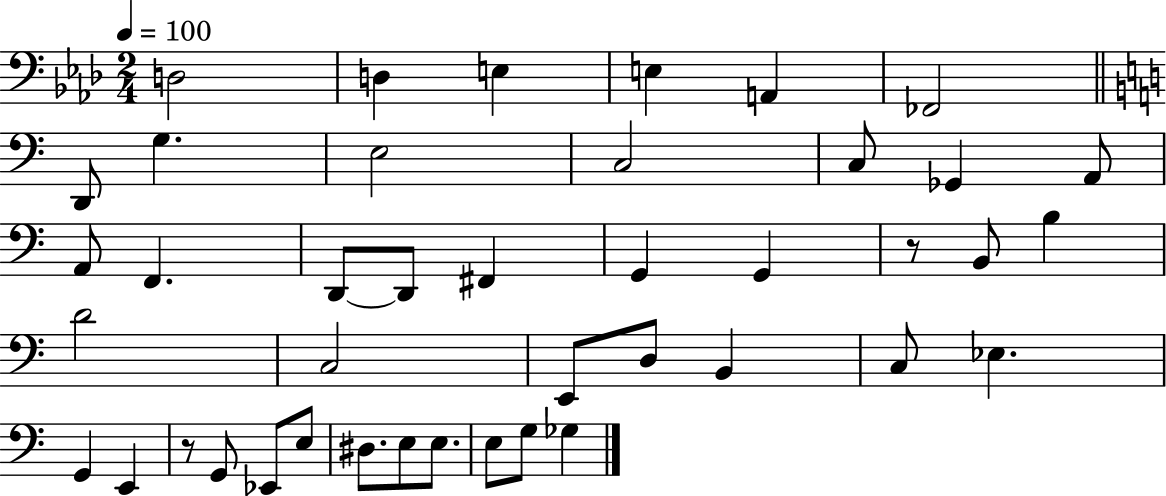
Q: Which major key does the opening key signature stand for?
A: Ab major